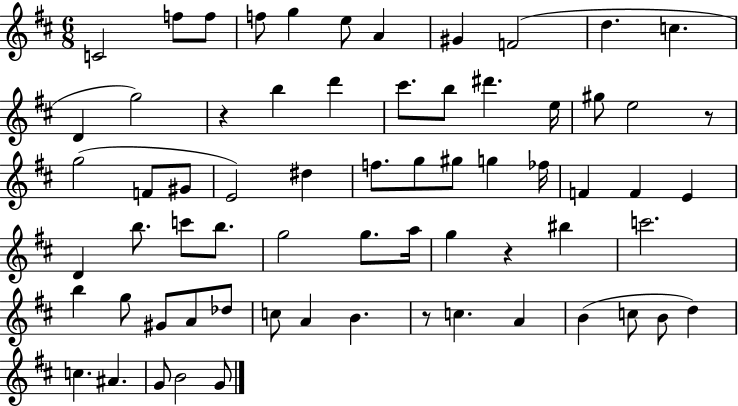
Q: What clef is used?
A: treble